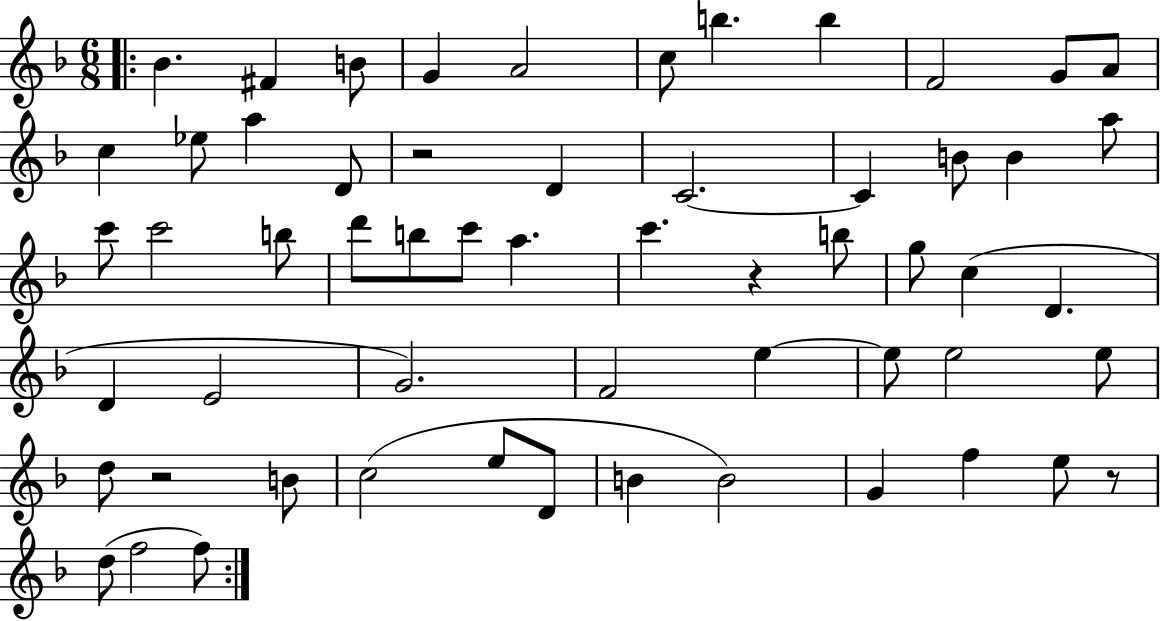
X:1
T:
M:6/8
L:1/8
K:F
|: B3 ^F2 =B | G2 A4 | c =b3 =b2 | F4 G A |
c2 _e a2 D | z4 D2 | C6- | C2 =B =B2 a |
c' c'4 =b | d' =b c' a3 | c'3 z2 =b | g (c2 D3 |
D2 E4 | G6) | F4 e2- | e e4 e |
d z4 =B | (c4 e D | =B2 =B4) | G2 f2 e z |
(d f4 f) :|